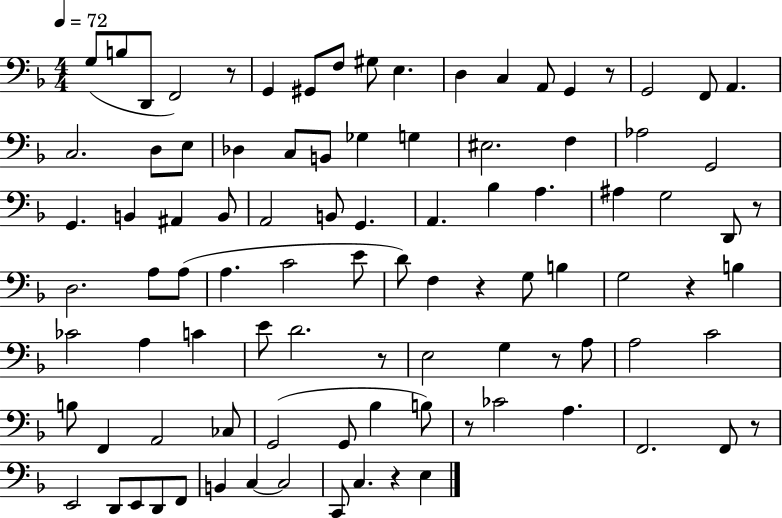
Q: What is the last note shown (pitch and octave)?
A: E3